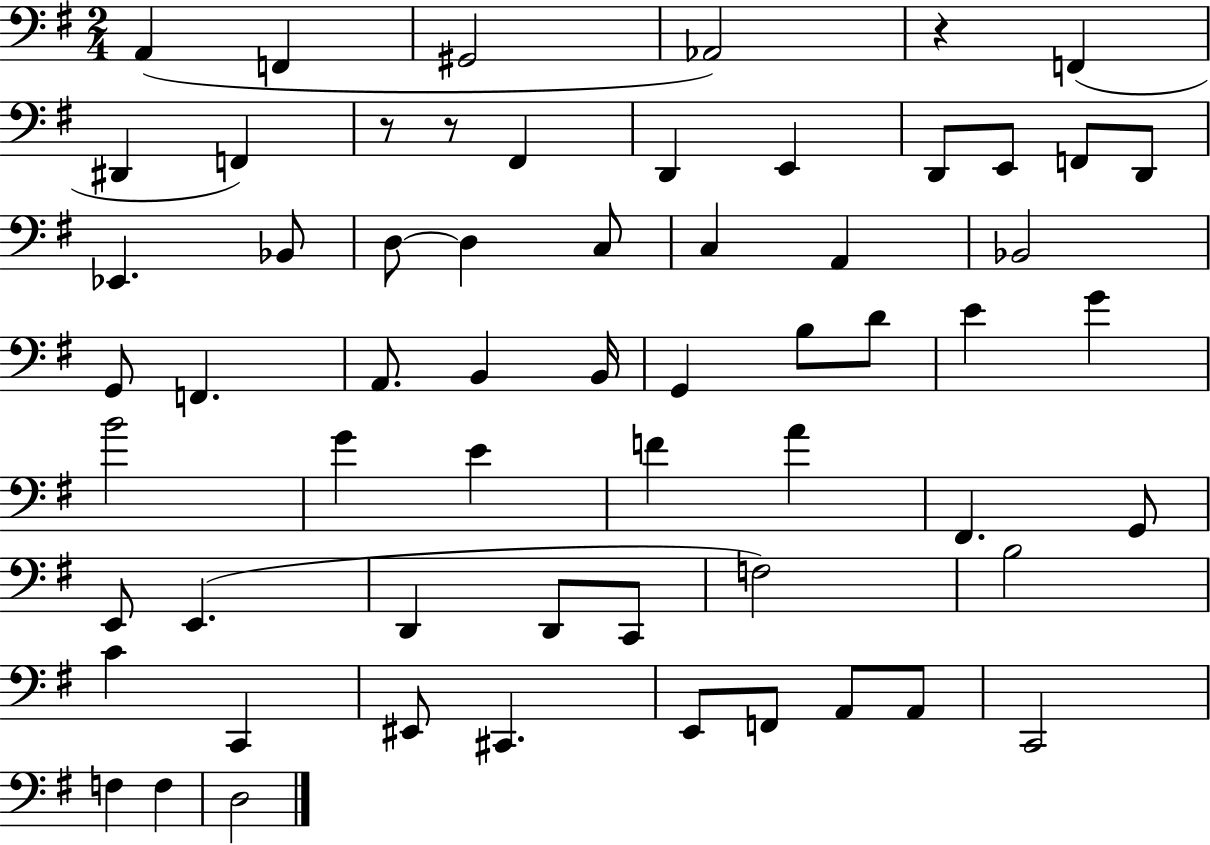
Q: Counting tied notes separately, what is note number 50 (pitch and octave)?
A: C#2